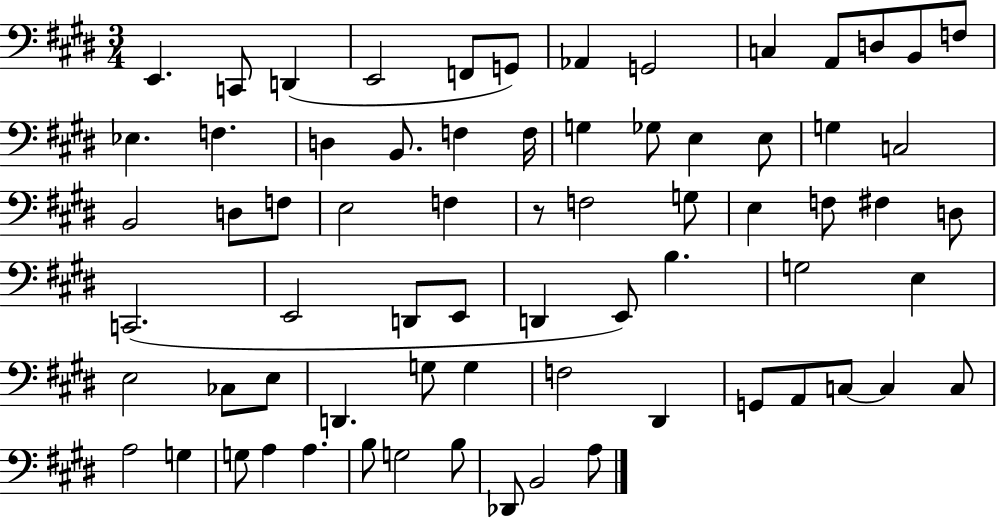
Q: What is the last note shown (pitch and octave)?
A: A3